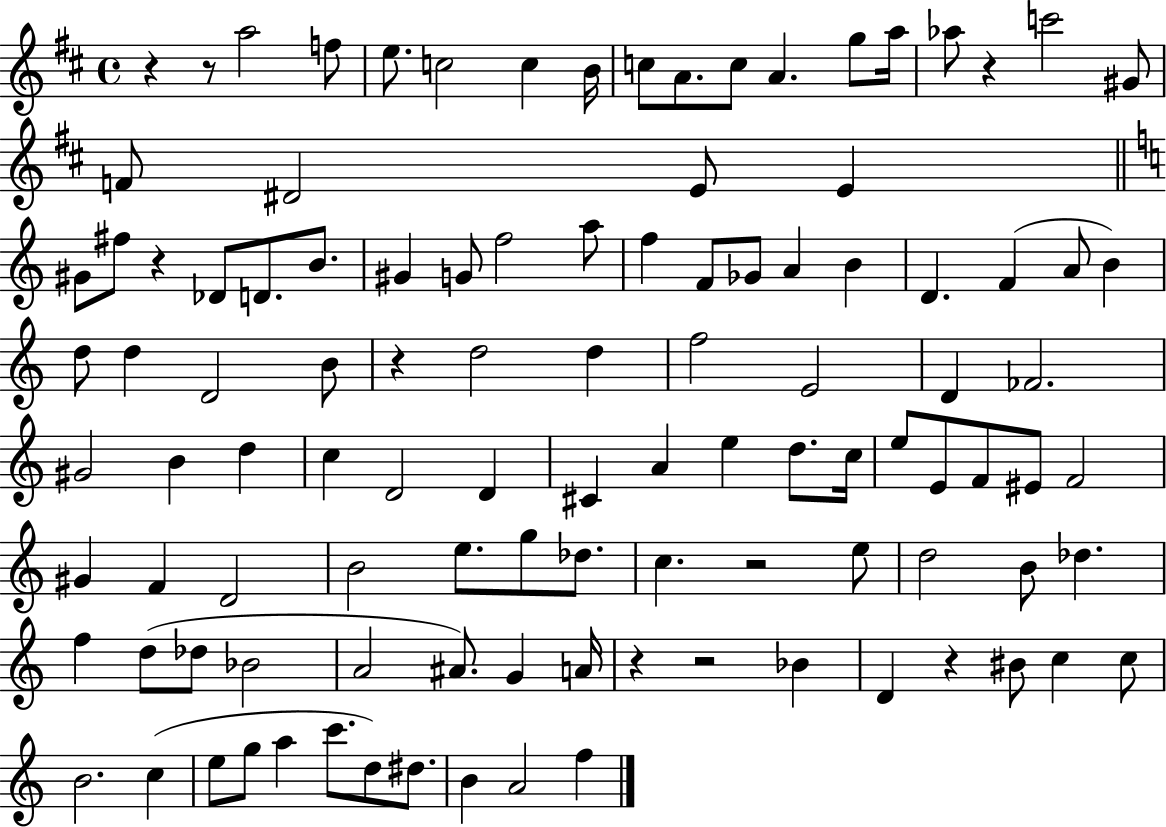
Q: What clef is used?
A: treble